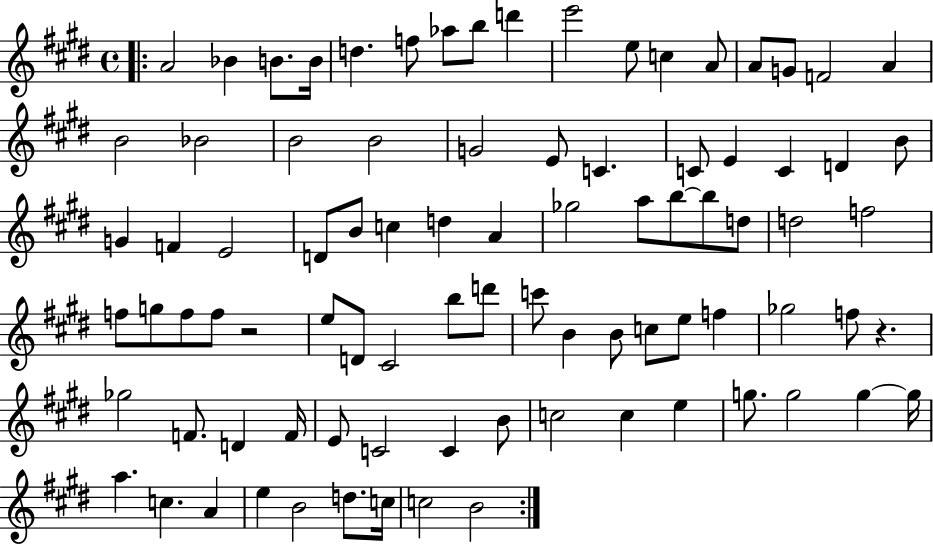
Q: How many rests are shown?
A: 2